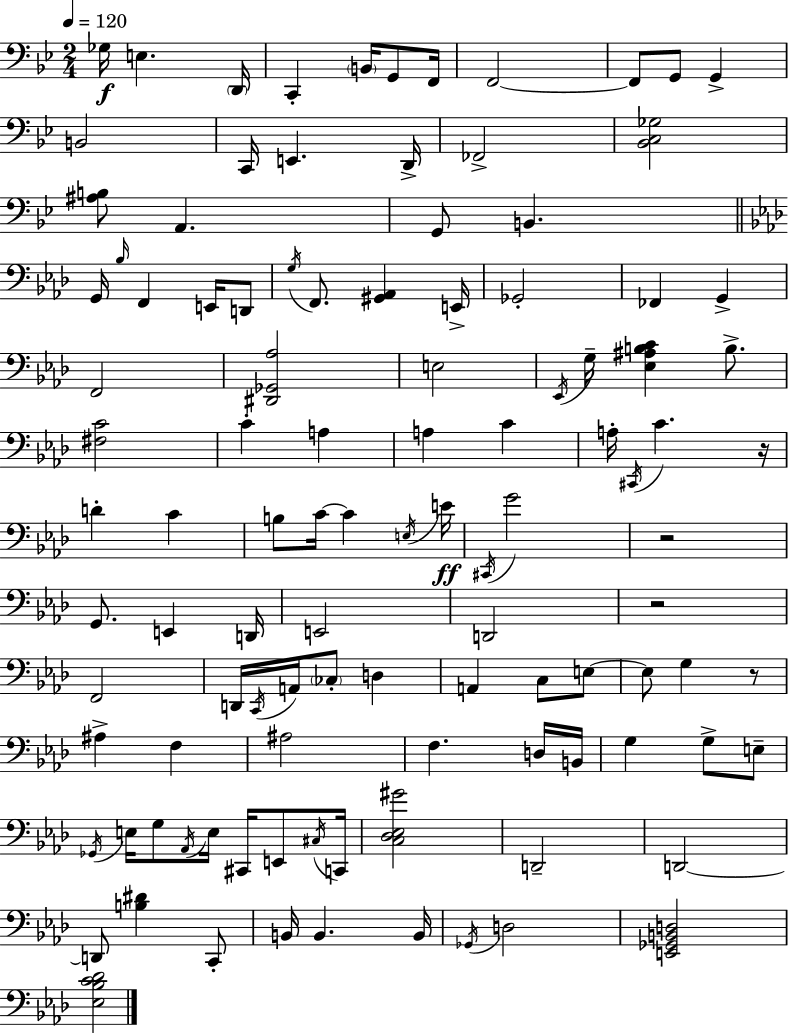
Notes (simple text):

Gb3/s E3/q. D2/s C2/q B2/s G2/e F2/s F2/h F2/e G2/e G2/q B2/h C2/s E2/q. D2/s Fb2/h [Bb2,C3,Gb3]/h [A#3,B3]/e A2/q. G2/e B2/q. G2/s {Bb3/s} F2/q E2/s D2/e {G3/s} F2/e. [G#2,Ab2]/q E2/s Gb2/h Fb2/q G2/q F2/h [D#2,Gb2,Ab3]/h E3/h {Eb2/s} G3/s [Eb3,A#3,B3,C4]/q B3/e. [F#3,C4]/h C4/q A3/q A3/q C4/q A3/s {C#2/s} C4/q. R/s D4/q C4/q B3/e C4/s C4/q {E3/s} E4/s {C#2/s} G4/h R/h G2/e. E2/q D2/s E2/h D2/h R/h F2/h D2/s {C2/s} A2/s Cb3/e D3/q A2/q C3/e E3/e E3/e G3/q R/e A#3/q F3/q A#3/h F3/q. D3/s B2/s G3/q G3/e E3/e {Gb2/s} E3/s G3/e {Ab2/s} E3/s C#2/s E2/e {C#3/s} C2/s [C3,Db3,Eb3,G#4]/h D2/h D2/h D2/e [B3,D#4]/q C2/e B2/s B2/q. B2/s {Gb2/s} D3/h [E2,Gb2,B2,D3]/h [Eb3,Bb3,C4,Db4]/h